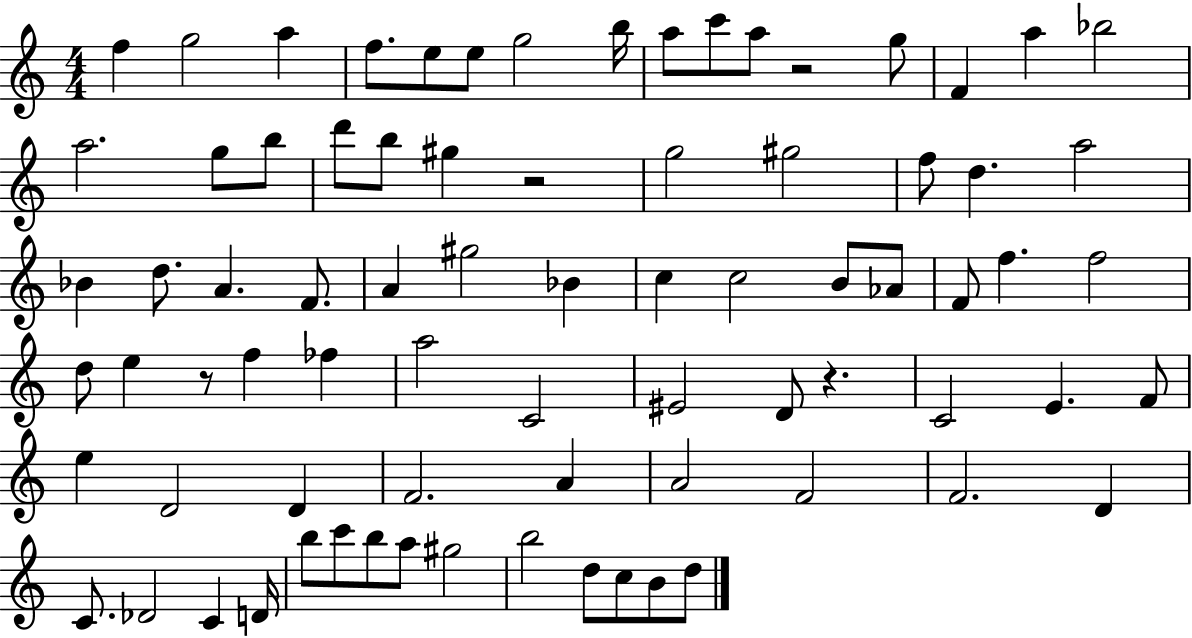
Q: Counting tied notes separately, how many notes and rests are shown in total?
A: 78